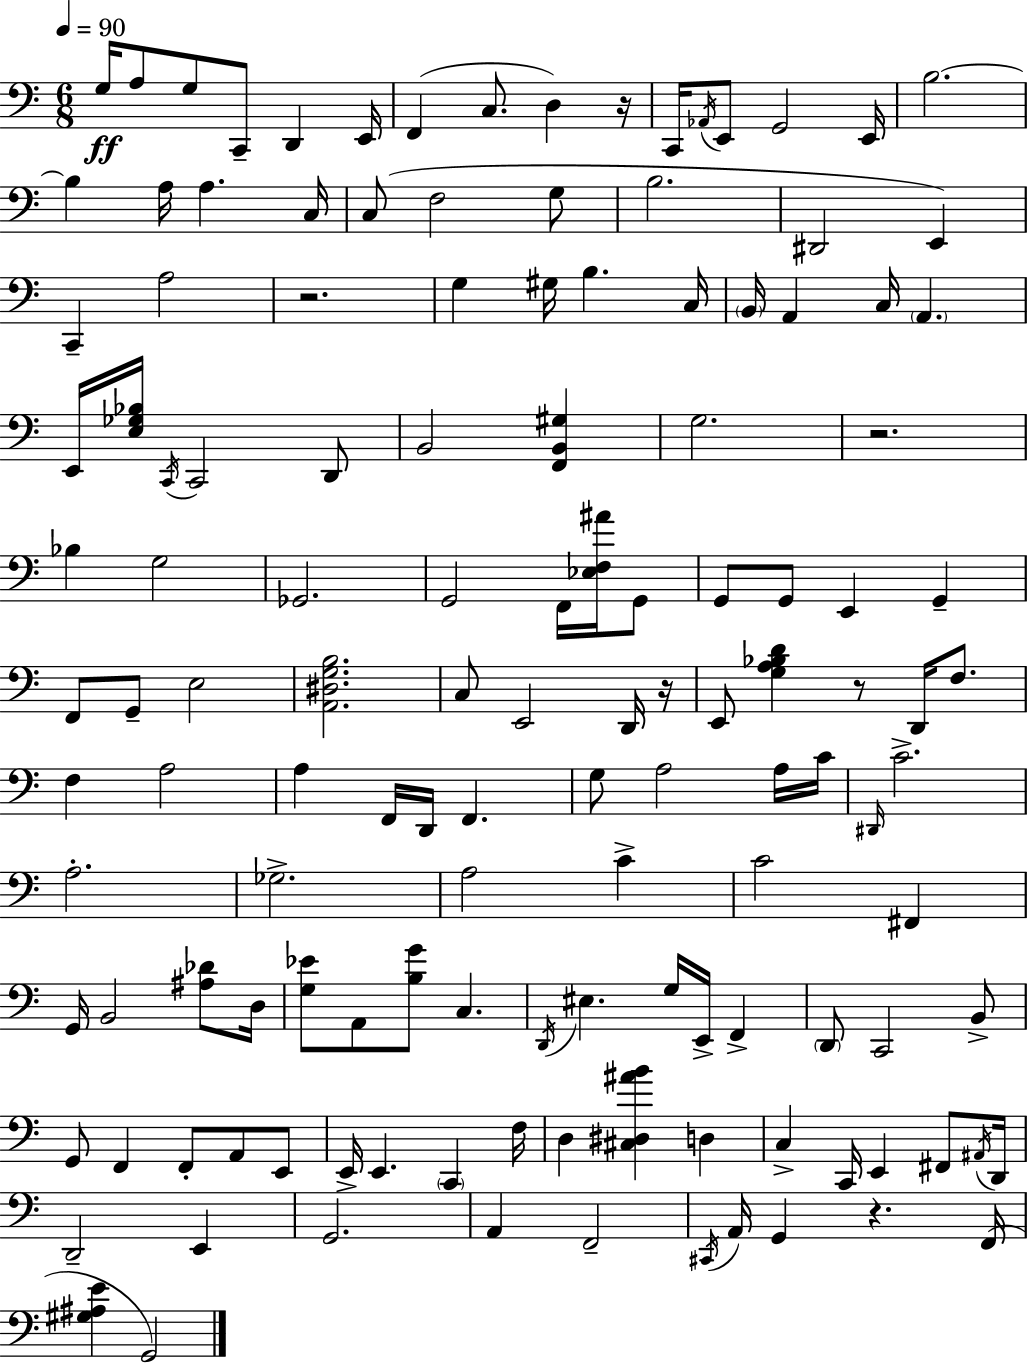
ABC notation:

X:1
T:
M:6/8
L:1/8
Q:1/4=90
K:Am clef=bass
!ff!G,/2 A, G, !tenuto!C,, D,,2 E,,/2 | (F,,2 C,3/2 D,2) z/2 | C,,/2 {/_A,,/2} E,, G,,4 E,,/2 | B,6- |
B,2 A,/2 A,3 C,/2 | (C, F,4 G, | B,6 | ^D,,4 E,,2) |
!tenuto!C,,2 A,4 | z6 | G,2 ^G,/2 B,3 C,/2 | B,,/2 A,,2 C,/2 A,,3 |
E,,/2 [E,_G,_B,]/2 {/C,,/2} C,,4 D,, | B,,4 [F,,B,,^G,]2 | G,6 | z6 |
_B,2 G,4 | _G,,6 | G,,4 F,,/2 [_E,F,^A]/2 G,, | G,, G,, E,,2 !tenuto!G,,2 |
F,, !tenuto!G,, E,4 | [A,,^D,G,B,]6 | C, E,,4 D,,/2 z/2 | E,, [G,A,_B,D]2 z D,,/2 F,3/2 |
F,2 A,4 | A,2 F,,/2 D,,/2 F,,3 | G, A,4 A,/2 C/2 | {^D,,/2} !accent!C6 |
.A,6 | !accent!_G,6 | A,4 !accent!C2 | C4 ^F,,2 |
G,,/2 B,,4 [^A,_D] =D,/2 | [G,_E] A,, [B,G] C,3 | {/D,,/2} ^E,3 G,/2 !accent!=E,,/2 !accent!F,,2 | D,, C,,4 !accent!B,, |
G,, F,,2 .F,, A,, E,, | !accent!E,,/2 E,,3 C,,2 F,/2 | D,2 [^C,^D,^AB]2 =D,2 | !accent!C,2 C,,/2 E,,2 ^F,, {/^A,,/2} D,,/2 |
!tenuto!D,,4 E,,2 | G,,6 | A,,2 !tenuto!F,,4 | {/^C,,/2} A,,/2 G,,2 z3 (F,,/2 |
[^G,^A,E]2 =G,,4) |]